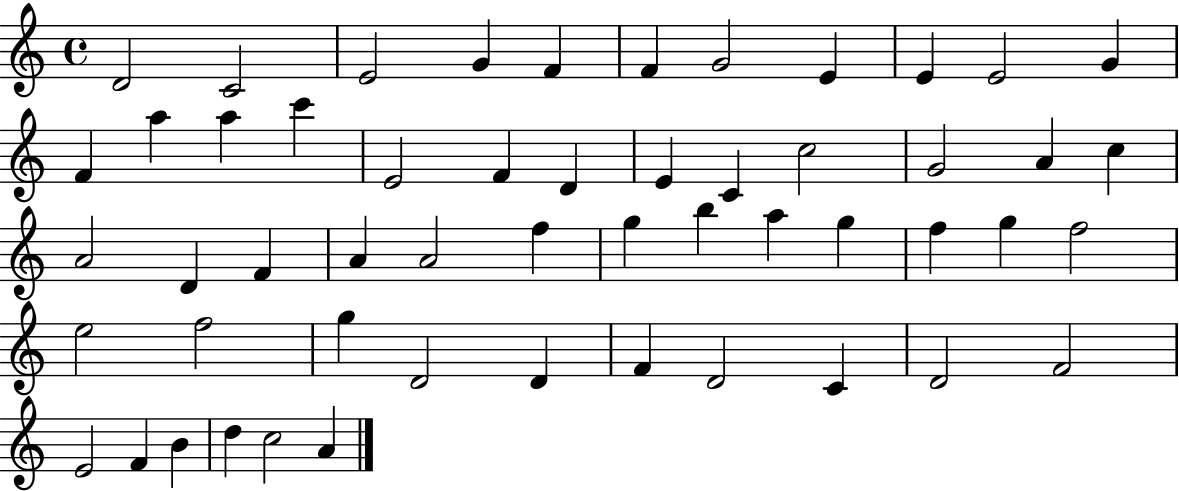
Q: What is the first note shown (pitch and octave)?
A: D4